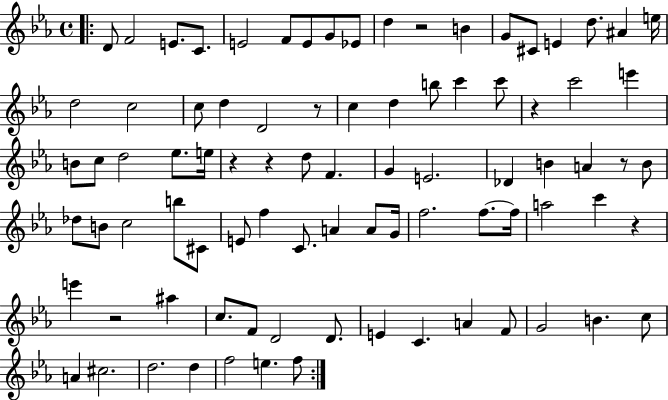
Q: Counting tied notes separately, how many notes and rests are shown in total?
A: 86